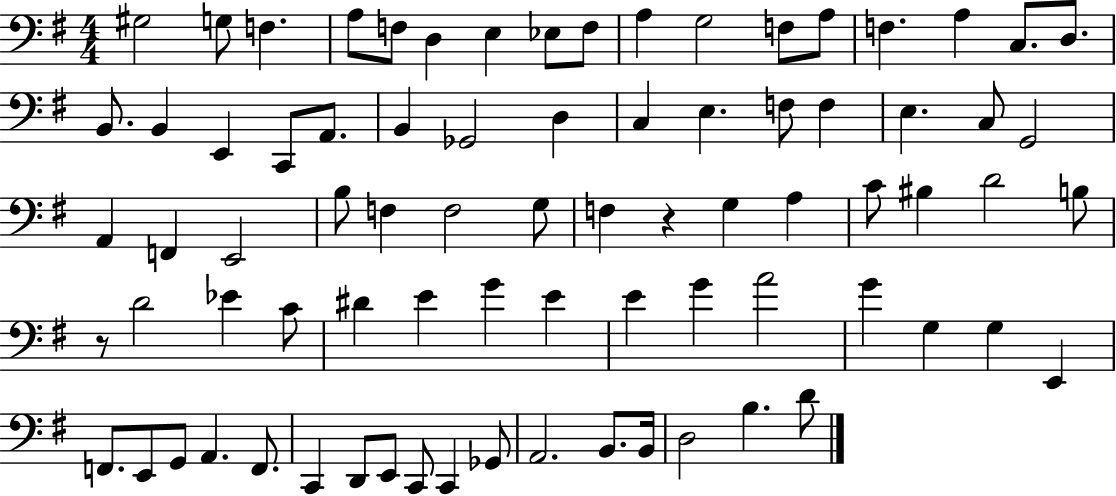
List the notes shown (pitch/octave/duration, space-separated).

G#3/h G3/e F3/q. A3/e F3/e D3/q E3/q Eb3/e F3/e A3/q G3/h F3/e A3/e F3/q. A3/q C3/e. D3/e. B2/e. B2/q E2/q C2/e A2/e. B2/q Gb2/h D3/q C3/q E3/q. F3/e F3/q E3/q. C3/e G2/h A2/q F2/q E2/h B3/e F3/q F3/h G3/e F3/q R/q G3/q A3/q C4/e B#3/q D4/h B3/e R/e D4/h Eb4/q C4/e D#4/q E4/q G4/q E4/q E4/q G4/q A4/h G4/q G3/q G3/q E2/q F2/e. E2/e G2/e A2/q. F2/e. C2/q D2/e E2/e C2/e C2/q Gb2/e A2/h. B2/e. B2/s D3/h B3/q. D4/e